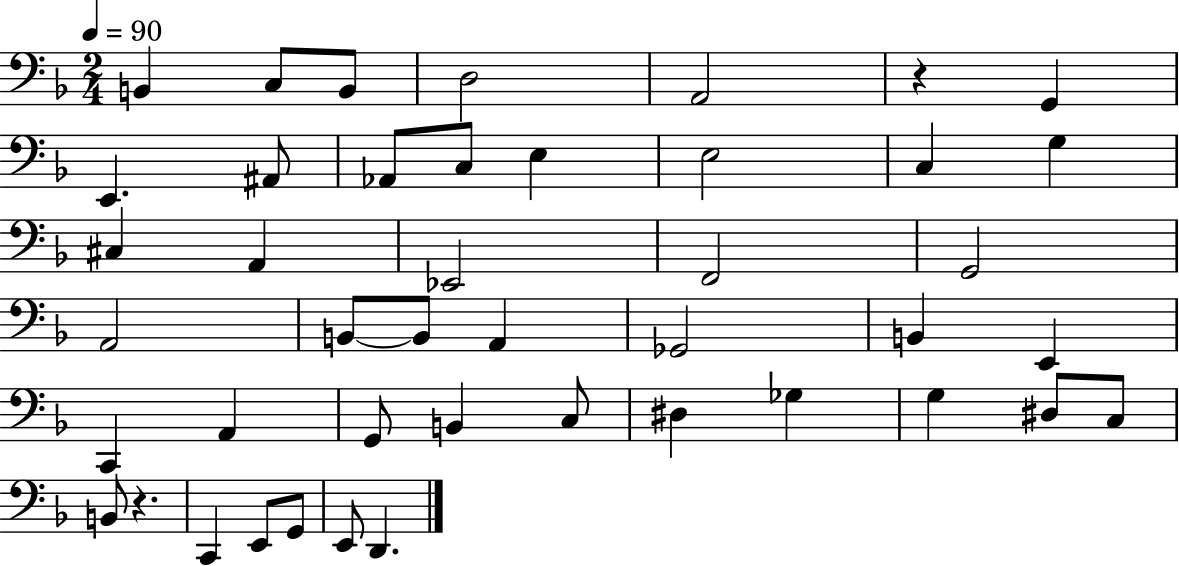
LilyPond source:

{
  \clef bass
  \numericTimeSignature
  \time 2/4
  \key f \major
  \tempo 4 = 90
  b,4 c8 b,8 | d2 | a,2 | r4 g,4 | \break e,4. ais,8 | aes,8 c8 e4 | e2 | c4 g4 | \break cis4 a,4 | ees,2 | f,2 | g,2 | \break a,2 | b,8~ b,8 a,4 | ges,2 | b,4 e,4 | \break c,4 a,4 | g,8 b,4 c8 | dis4 ges4 | g4 dis8 c8 | \break b,8 r4. | c,4 e,8 g,8 | e,8 d,4. | \bar "|."
}